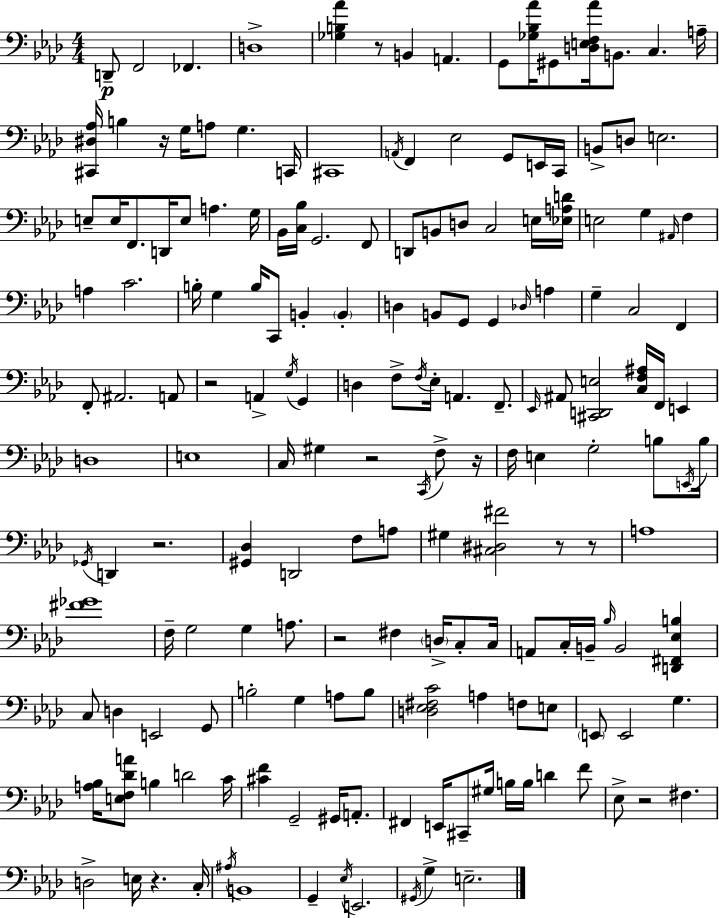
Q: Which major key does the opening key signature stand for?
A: Ab major